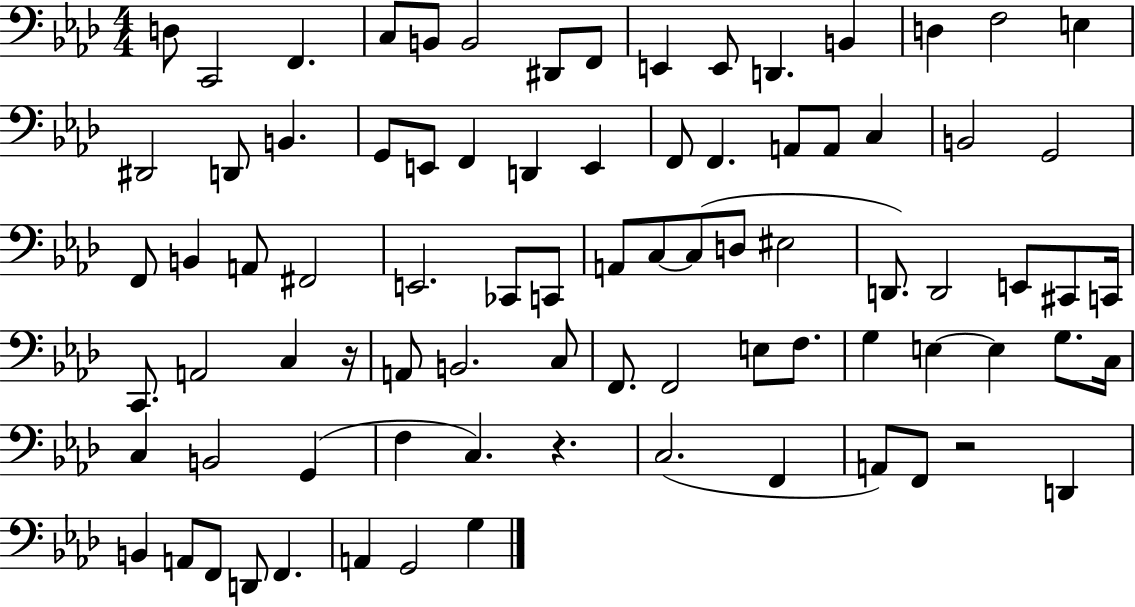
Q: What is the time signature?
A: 4/4